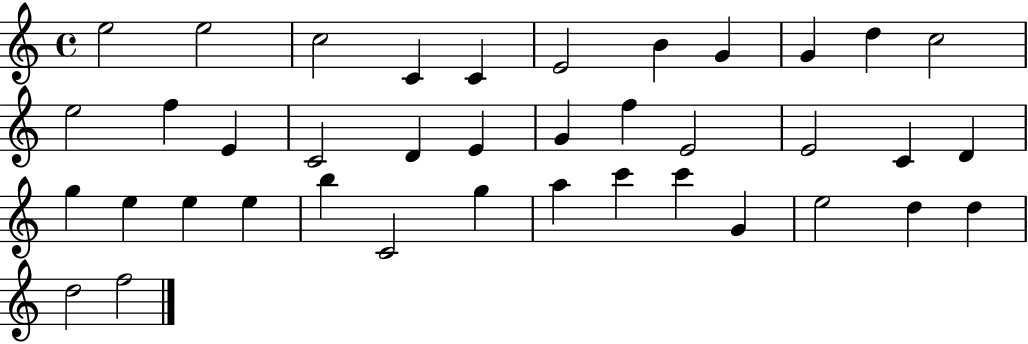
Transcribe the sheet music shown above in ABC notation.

X:1
T:
M:C
L:1/8
K:C
e4 e4 | c4 C2 C2 | E4 B2 G2 | G2 d2 c4 |
e4 f2 E2 | C4 D2 E2 | G2 f2 E4 | E4 C2 D2 |
g2 e2 e2 e2 | b2 C4 g2 | a2 c'2 c'2 G2 | e4 d2 d2 |
d4 f4 |]